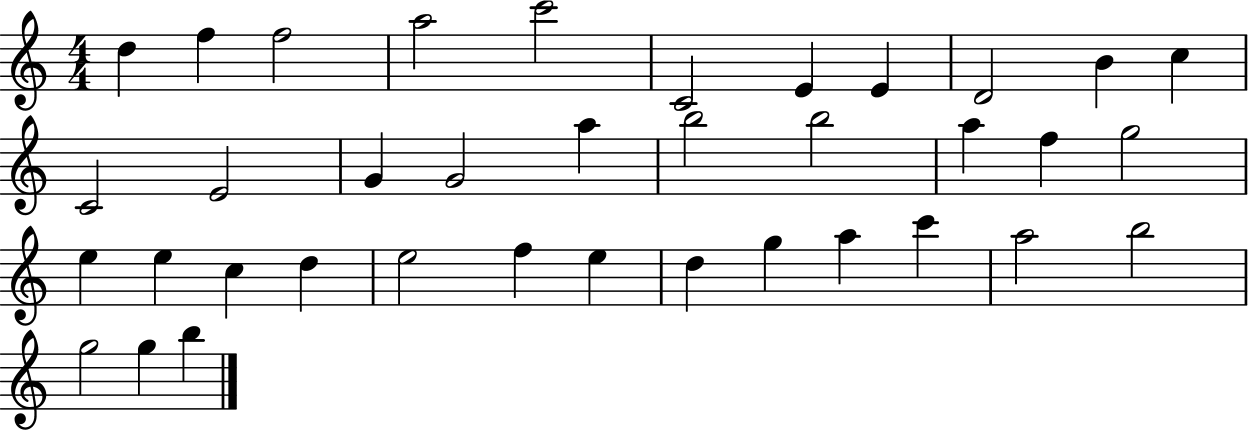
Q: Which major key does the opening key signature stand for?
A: C major